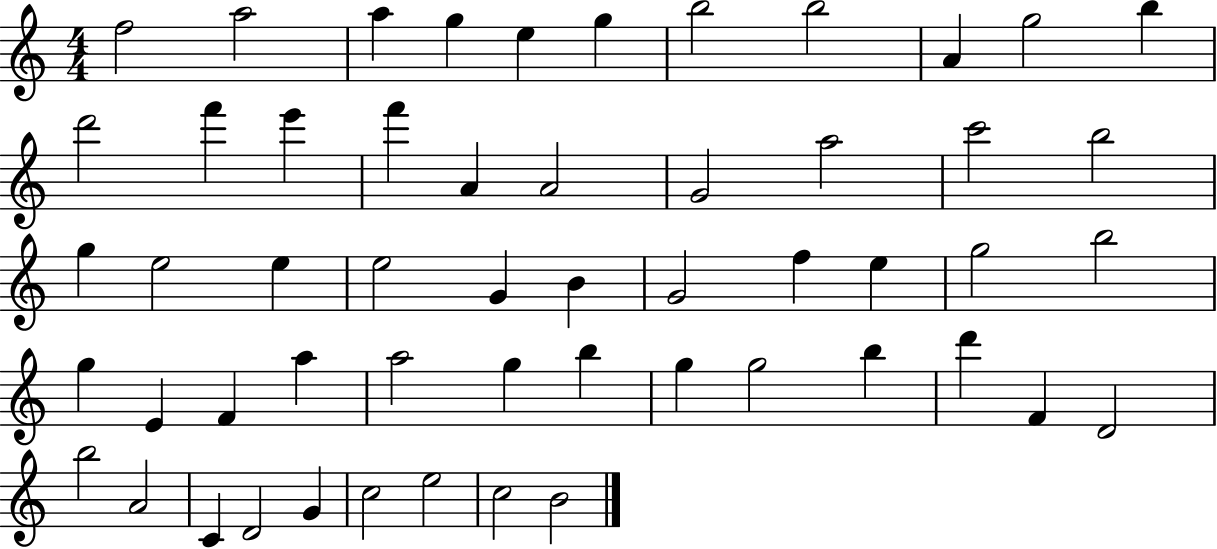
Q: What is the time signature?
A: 4/4